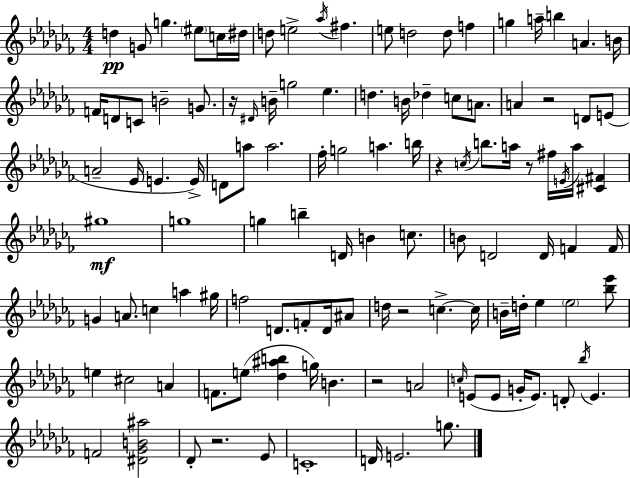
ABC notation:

X:1
T:
M:4/4
L:1/8
K:Abm
!pp!=d2 =G =g3 ^e =c/2 ^d/2 | =d !accent!=e4 {/a/2} ^f3 | =e =d4 =d =f2 | =g2 !tenuto!=a/2 =b2 =A3 =B/2 |
=F/2 =D =C !tenuto!=B4 =G3/2 | z/2 {^D/2} !tenuto!=B/2 =g4 e3 | =d3 =B/2 !tenuto!_d2 =c =A3/2 | =A2 z4 =D (=E |
!tenuto!=A4 E/2 =E3 !accent!=E/2) | =D =a =a6 | .f/2 =g4 =a3 =b/2 | z2 {/=c/2} =b3/2 =a/2 z ^f/2 {/=E/2} =a/2 [^C^F]2 |
!mf!^g8 | =g8 | =g2 !tenuto!=b2 =D/2 =B2 =c3/2 | =B =D4 =D/2 =F2 =F/2 |
=G2 =A3/2 =c2 =a2 ^g/2 | =f4 =D3/2 .=F =D/2 ^A | =d/2 z4 !accent!=c3- =c/2 | !tenuto!=B/2 .=d/2 e2 e4 [_be'] |
=e2 ^c4 =A2 | =F3/2 (=e [d^a=b]2 =g/2) =B3 | z4 =A4 | {=c/2} (=E =E .=G/2 =E3/2) .=D {/b/2} =E3 |
=F4 [^DG=B^a]4 | .D z6 E | .=C8 | =D/2 =E6 =g3/2 |]